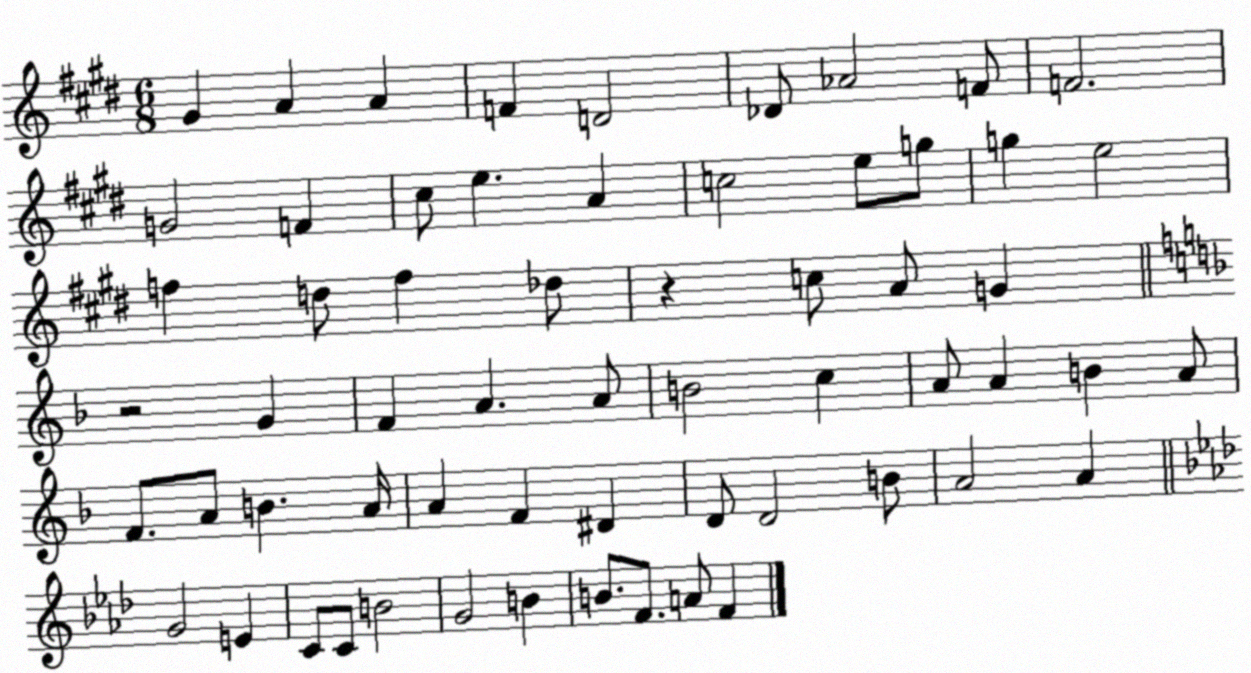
X:1
T:
M:6/8
L:1/8
K:E
G2 A2 A2 | =F2 =D4 | _D _A4 =F | =F6 |
=G4 =F2 | c e3 A2 | =c4 e =g | =g2 e4 |
=f2 =d =f2 _d | z2 =c A =G2 ||
K:Dm
z4 G2 | F2 A3 A | =B4 c2 | A A2 =B2 A |
F3/2 A =B3 A/2 | A2 F2 ^D2 | D D4 =B | A4 A2 ||
K:Ab
G4 =E2 | C C =B4 | G4 =B2 | =B3/2 F3/2 =A F2 |]